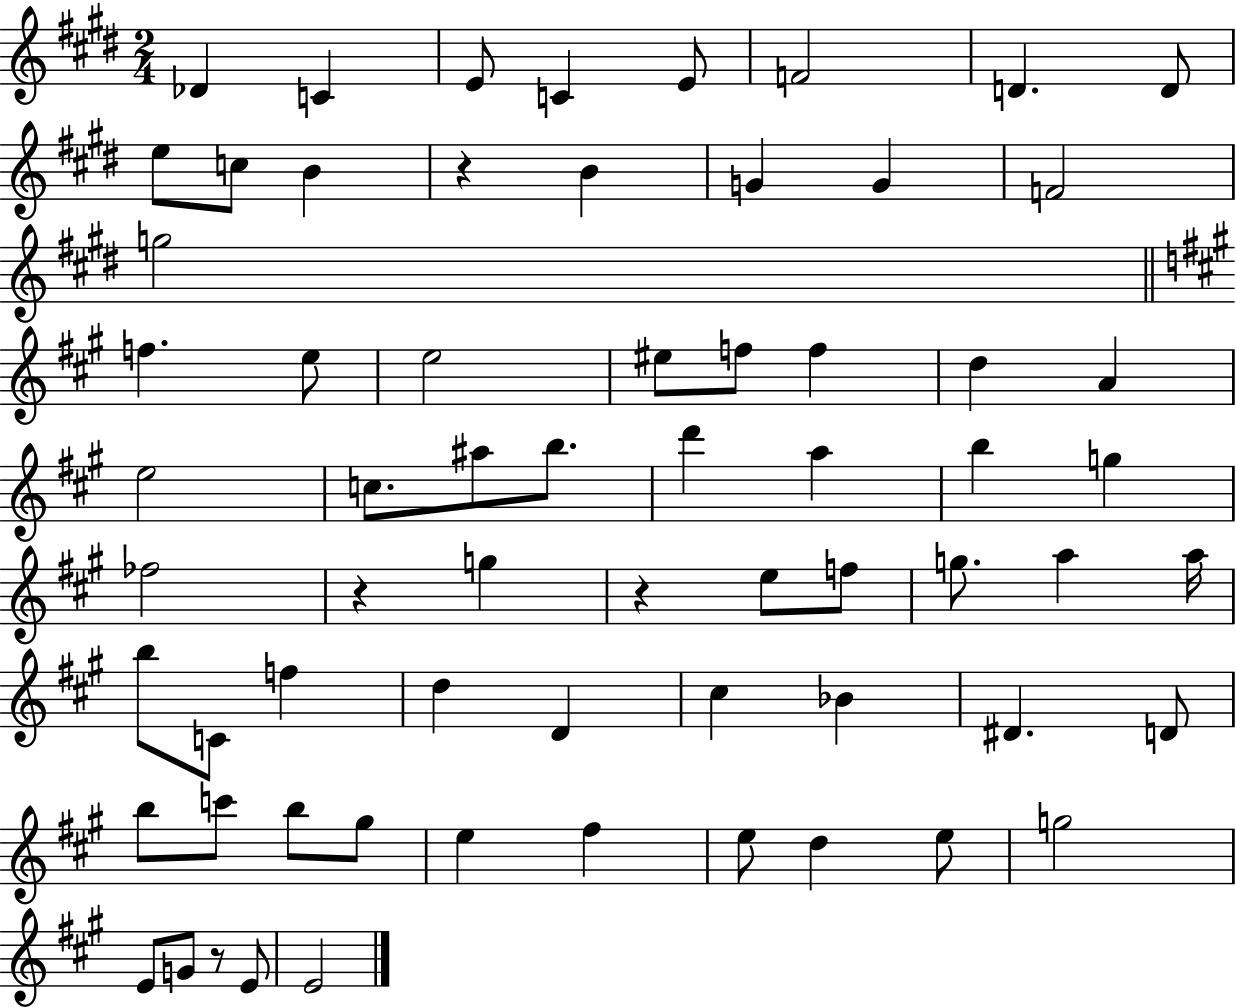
Db4/q C4/q E4/e C4/q E4/e F4/h D4/q. D4/e E5/e C5/e B4/q R/q B4/q G4/q G4/q F4/h G5/h F5/q. E5/e E5/h E#5/e F5/e F5/q D5/q A4/q E5/h C5/e. A#5/e B5/e. D6/q A5/q B5/q G5/q Fb5/h R/q G5/q R/q E5/e F5/e G5/e. A5/q A5/s B5/e C4/e F5/q D5/q D4/q C#5/q Bb4/q D#4/q. D4/e B5/e C6/e B5/e G#5/e E5/q F#5/q E5/e D5/q E5/e G5/h E4/e G4/e R/e E4/e E4/h